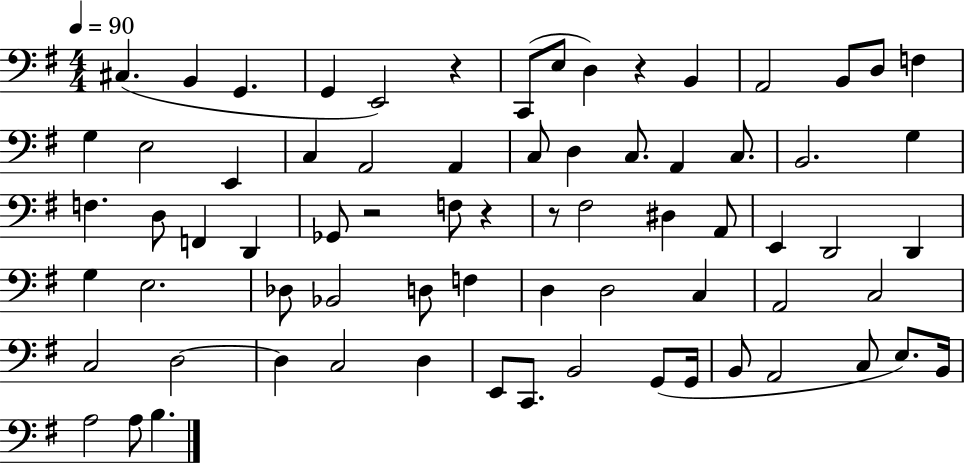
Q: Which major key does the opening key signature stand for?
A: G major